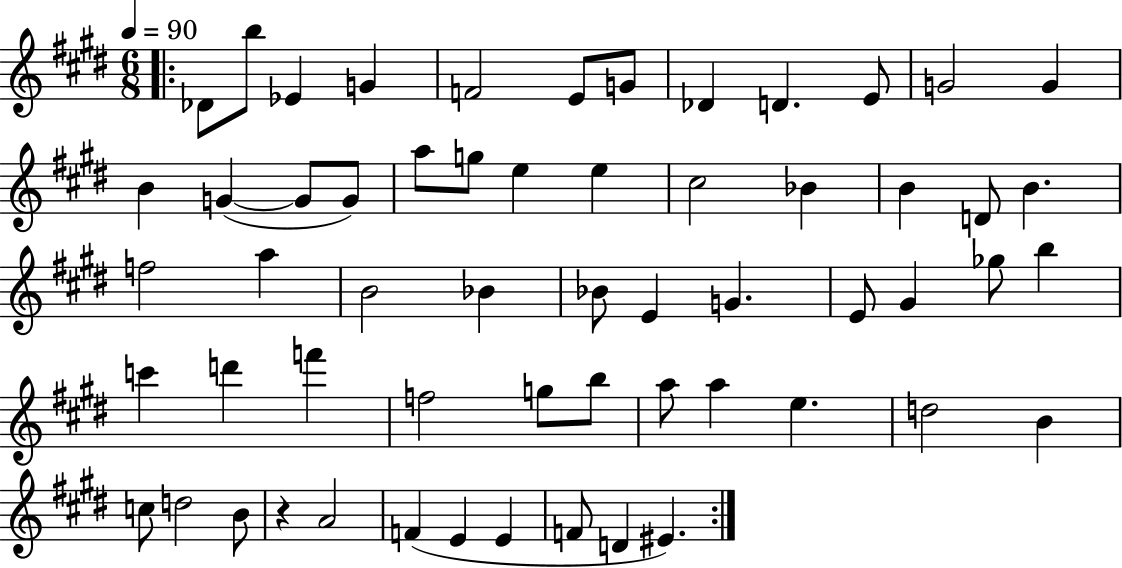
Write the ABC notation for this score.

X:1
T:
M:6/8
L:1/8
Q:1/4=90
K:E
|: _D b _E2 =G2 | =F4 E =G | _D2 =D3 E | =G4 =G2 |
B2 (=G2- =G =G) | a =g e2 e2 | c4 _B2 | B2 =D B3 |
=f4 a2 | B4 _B2 | _B E2 =G3 | E G2 _g b2 |
=c'2 =d'2 =f'2 | =f4 =g b | a a2 e3 | =d4 B2 |
=c =d4 B | z2 A4 | (=F2 E2 E2 | =F =D2 ^E3) :|